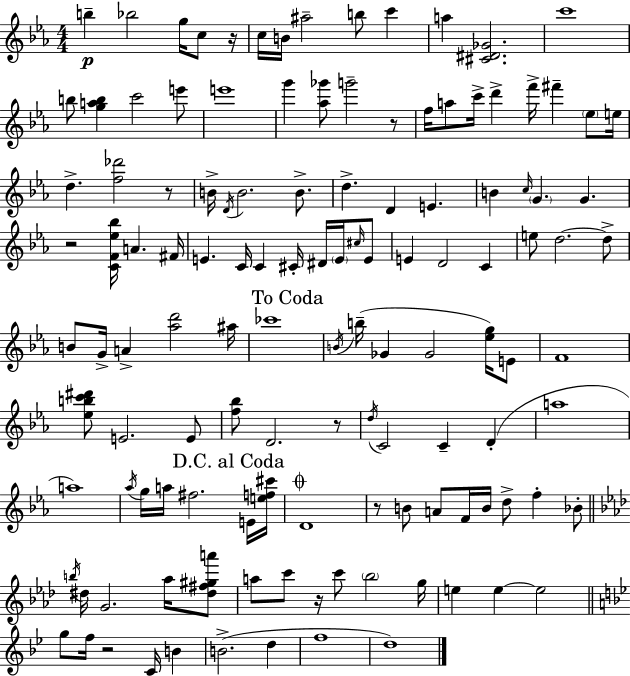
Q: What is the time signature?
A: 4/4